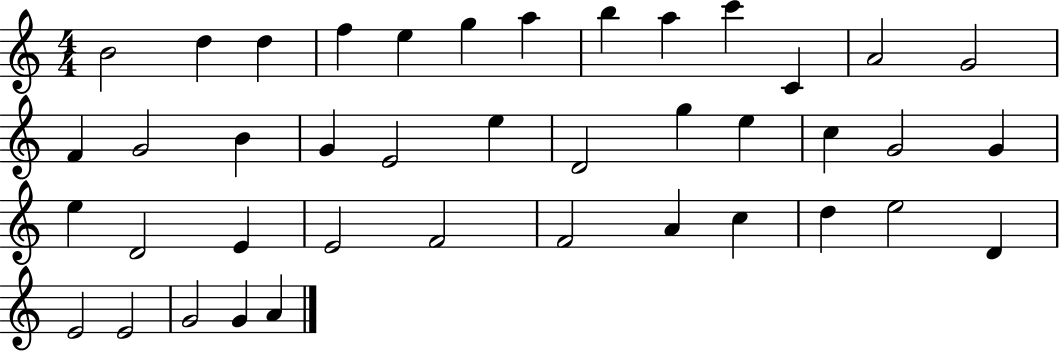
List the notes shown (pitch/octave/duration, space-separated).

B4/h D5/q D5/q F5/q E5/q G5/q A5/q B5/q A5/q C6/q C4/q A4/h G4/h F4/q G4/h B4/q G4/q E4/h E5/q D4/h G5/q E5/q C5/q G4/h G4/q E5/q D4/h E4/q E4/h F4/h F4/h A4/q C5/q D5/q E5/h D4/q E4/h E4/h G4/h G4/q A4/q